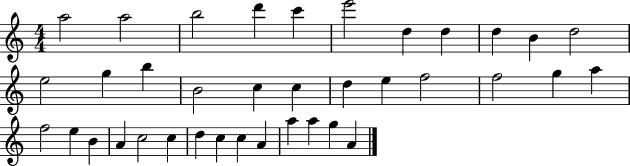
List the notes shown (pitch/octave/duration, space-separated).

A5/h A5/h B5/h D6/q C6/q E6/h D5/q D5/q D5/q B4/q D5/h E5/h G5/q B5/q B4/h C5/q C5/q D5/q E5/q F5/h F5/h G5/q A5/q F5/h E5/q B4/q A4/q C5/h C5/q D5/q C5/q C5/q A4/q A5/q A5/q G5/q A4/q